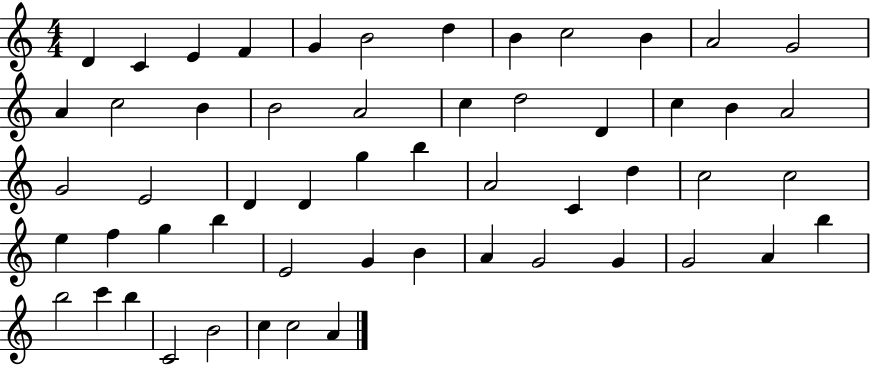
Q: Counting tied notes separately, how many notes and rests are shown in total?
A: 55